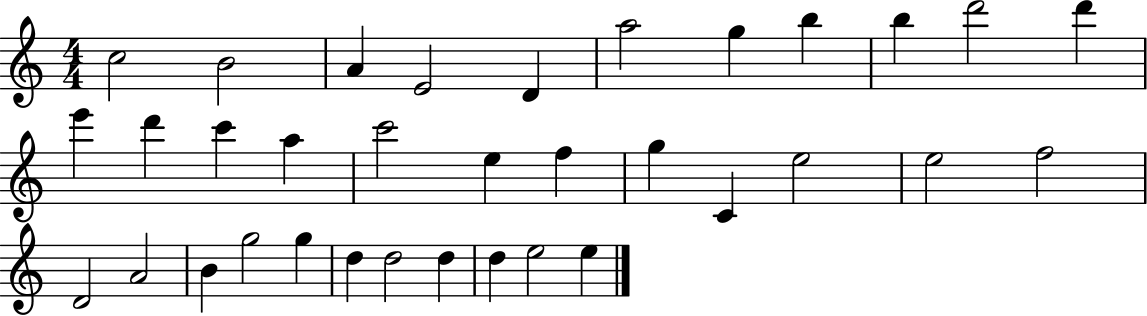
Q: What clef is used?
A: treble